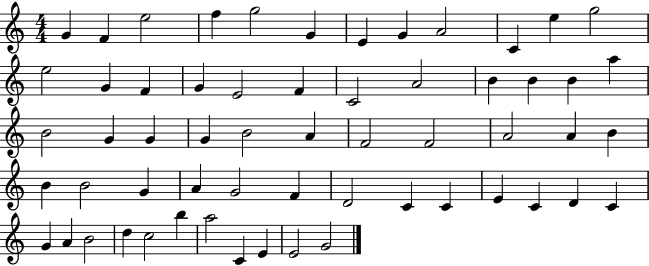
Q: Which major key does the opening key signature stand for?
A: C major